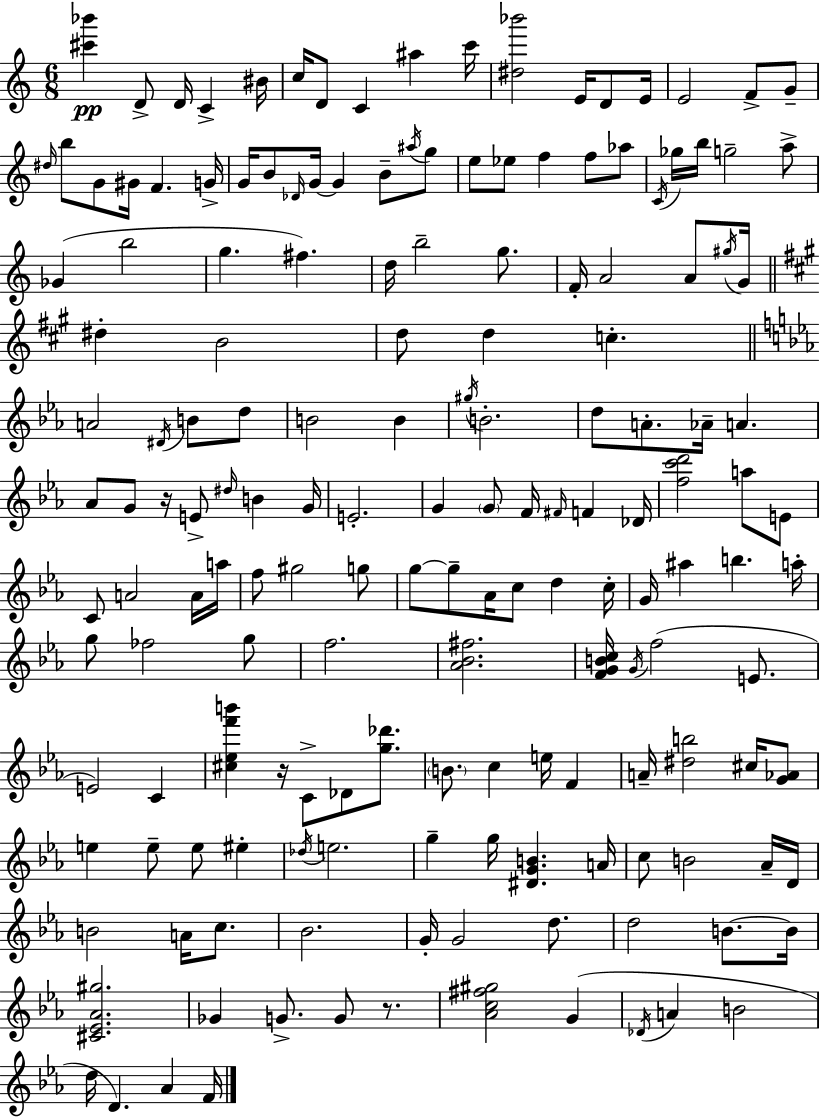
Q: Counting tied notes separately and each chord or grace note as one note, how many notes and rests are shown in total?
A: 166